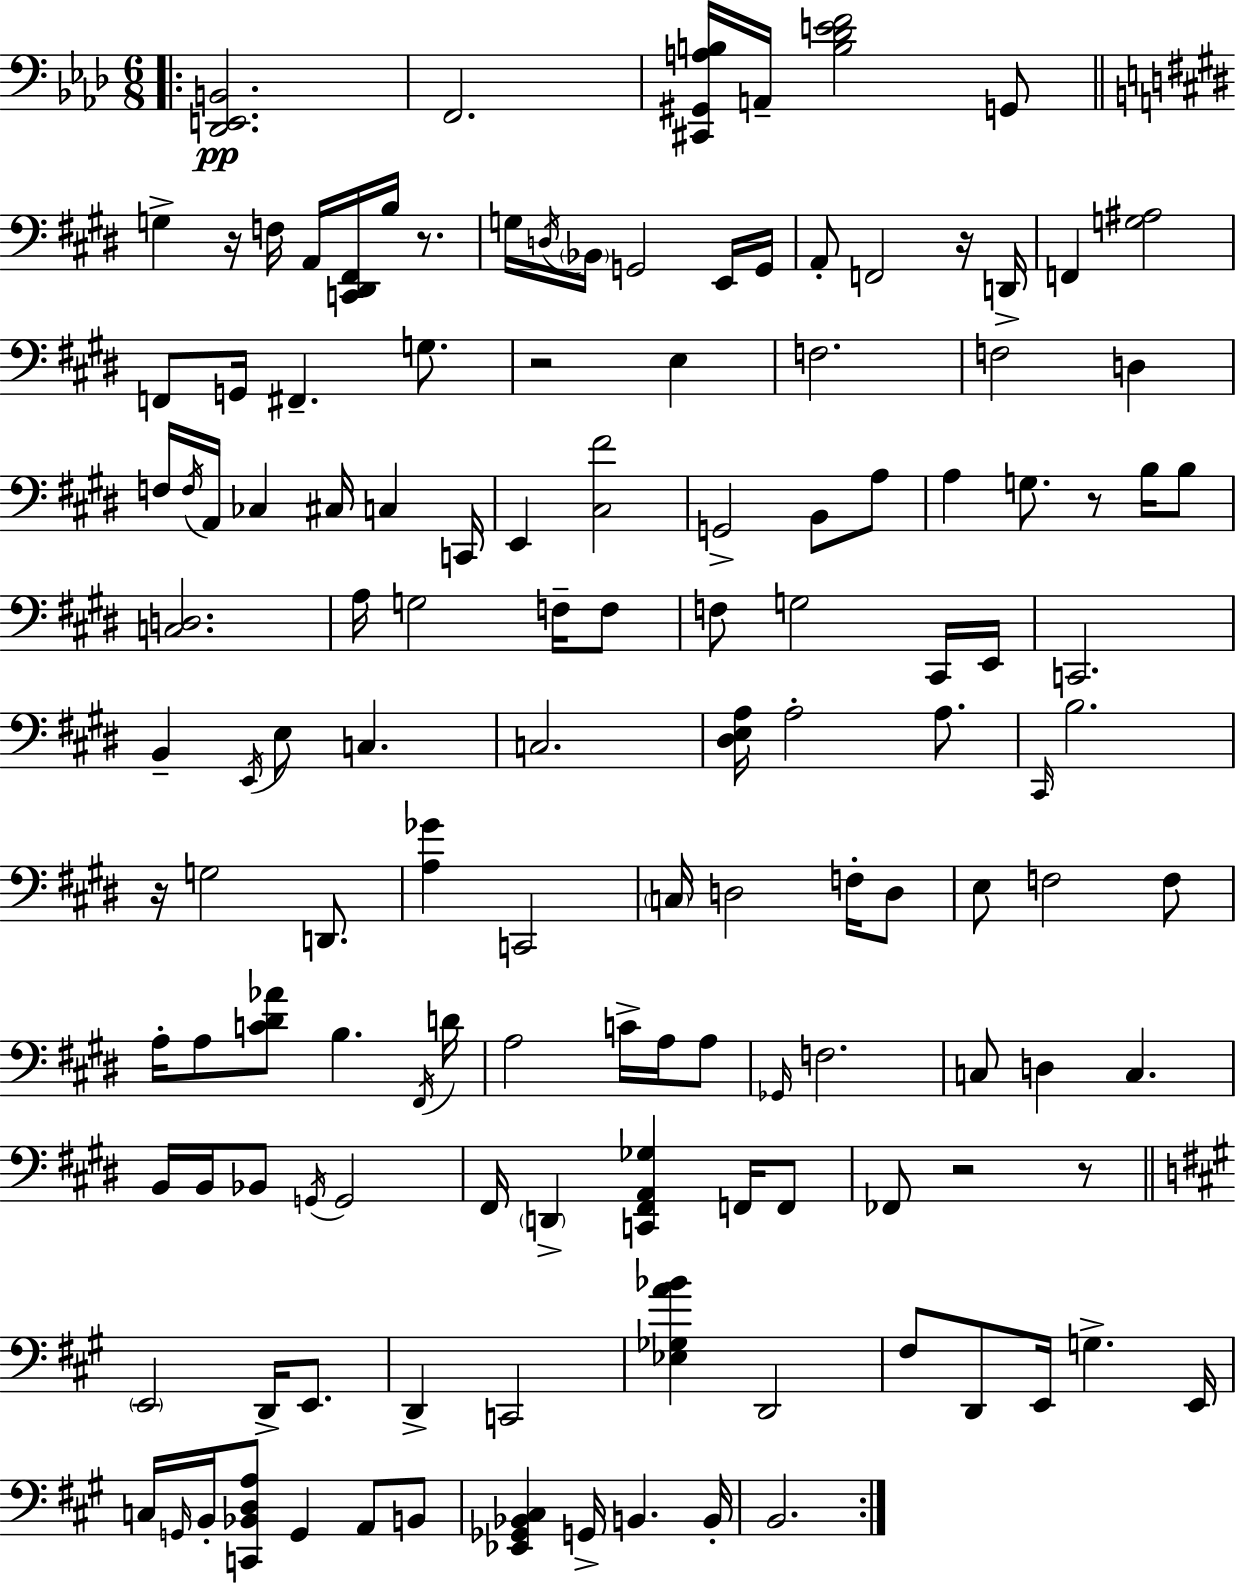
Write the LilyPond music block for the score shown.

{
  \clef bass
  \numericTimeSignature
  \time 6/8
  \key aes \major
  \repeat volta 2 { \bar ".|:" <des, e, b,>2.\pp | f,2. | <cis, gis, a b>16 a,16-- <b des' e' f'>2 g,8 | \bar "||" \break \key e \major g4-> r16 f16 a,16 <c, dis, fis,>16 b16 r8. | g16 \acciaccatura { d16 } \parenthesize bes,16 g,2 e,16 g,16 | a,8-. f,2 r16 d,16-> | f,4 <g ais>2 | \break f,8 g,16 fis,4.-- g8. | r2 e4 | f2. | f2 d4 | \break f16 \acciaccatura { f16 } a,16 ces4 cis16 c4 c,16 | e,4 <cis fis'>2 | g,2-> b,8 a8 | a4 g8. r8 b16 b8 | \break <c d>2. | a16 g2 f16-- f8 | f8 g2 cis,16 e,16 | c,2. | \break b,4-- \acciaccatura { e,16 } e8 c4. | c2. | <dis e a>16 a2-. a8. | \grace { cis,16 } b2. | \break r16 g2 d,8. | <a ges'>4 c,2 | \parenthesize c16 d2 f16-. d8 | e8 f2 f8 | \break a16-. a8 <c' dis' aes'>8 b4. \acciaccatura { fis,16 } d'16 | a2 c'16-> a16 a8 | \grace { ges,16 } f2. | c8 d4 c4. | \break b,16 b,16 bes,8 \acciaccatura { g,16 } g,2 | fis,16 \parenthesize d,4-> <c, fis, a, ges>4 f,16 f,8 | fes,8 r2 r8 | \bar "||" \break \key a \major \parenthesize e,2 d,16-> e,8. | d,4-> c,2 | <ees ges a' bes'>4 d,2 | fis8 d,8 e,16 g4.-> e,16 | \break c16 \grace { g,16 } b,16-. <c, bes, d a>8 g,4 a,8 b,8 | <ees, ges, bes, cis>4 g,16-> b,4. b,16-. | b,2. | }
}